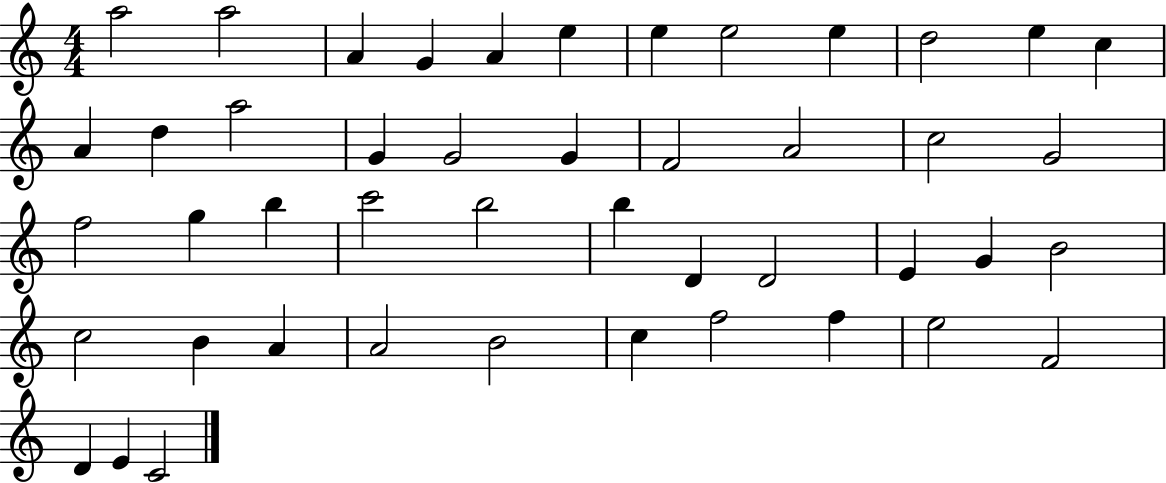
A5/h A5/h A4/q G4/q A4/q E5/q E5/q E5/h E5/q D5/h E5/q C5/q A4/q D5/q A5/h G4/q G4/h G4/q F4/h A4/h C5/h G4/h F5/h G5/q B5/q C6/h B5/h B5/q D4/q D4/h E4/q G4/q B4/h C5/h B4/q A4/q A4/h B4/h C5/q F5/h F5/q E5/h F4/h D4/q E4/q C4/h